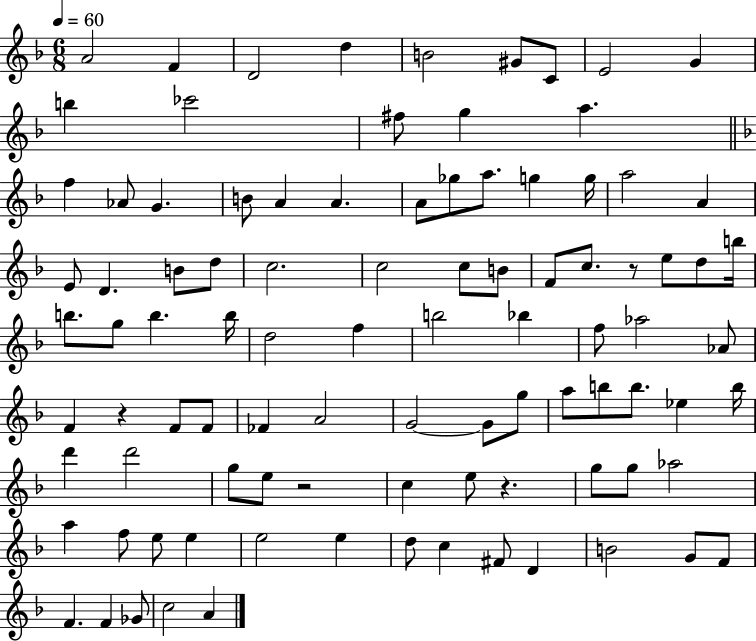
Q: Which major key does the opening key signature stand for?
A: F major